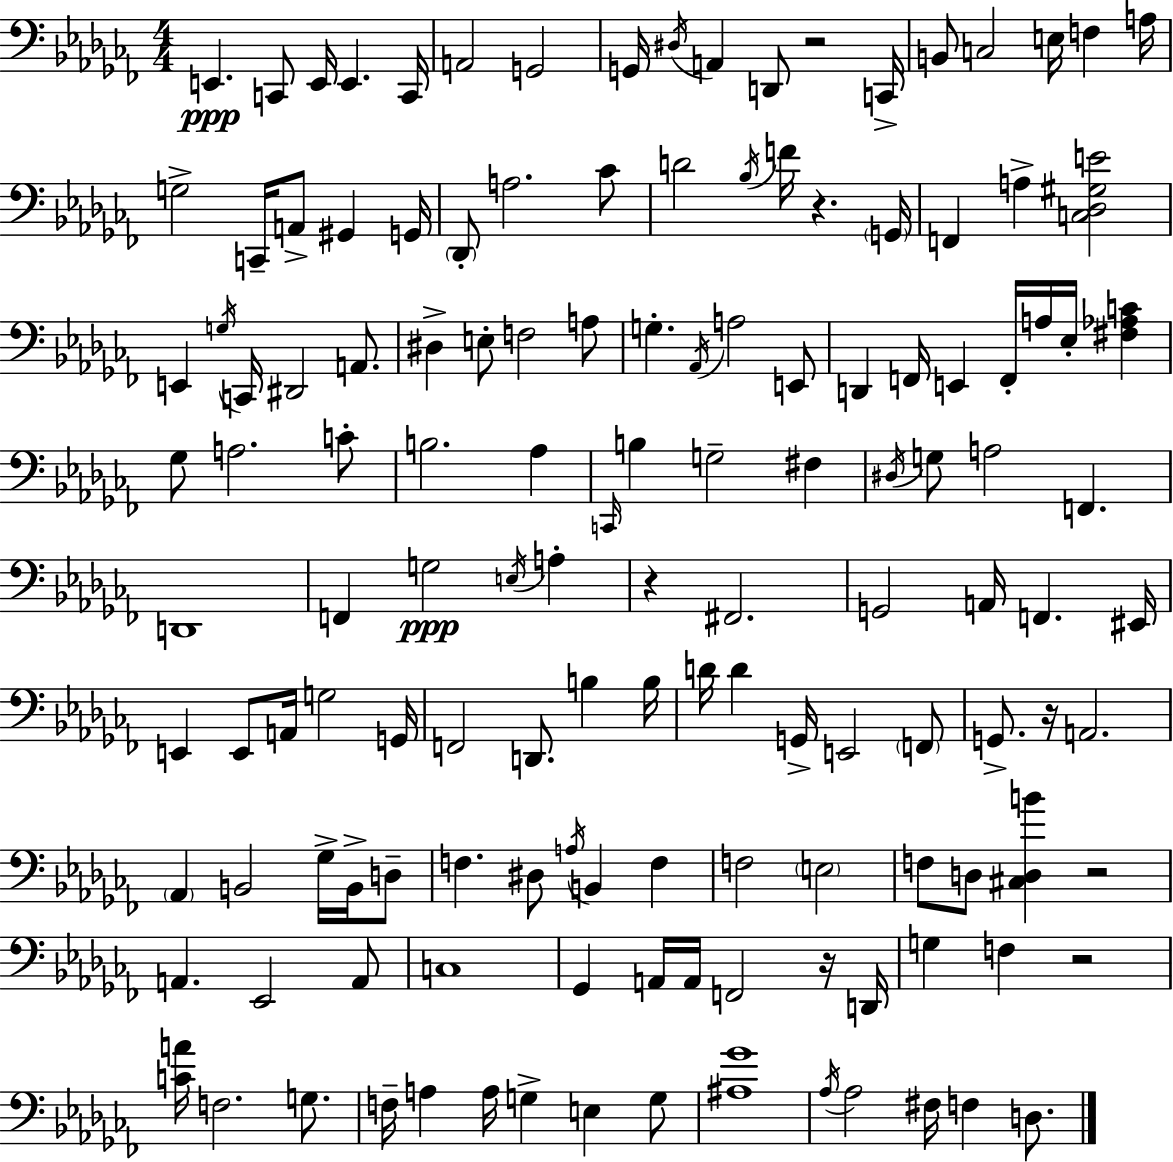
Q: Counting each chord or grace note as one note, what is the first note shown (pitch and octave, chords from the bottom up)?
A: E2